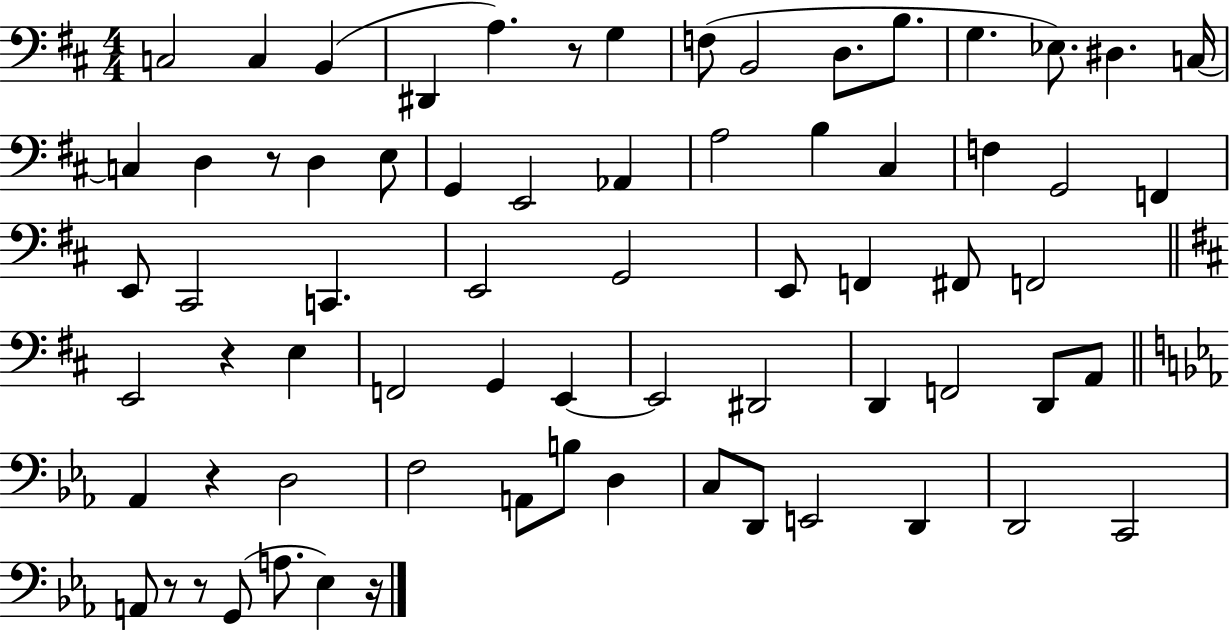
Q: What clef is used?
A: bass